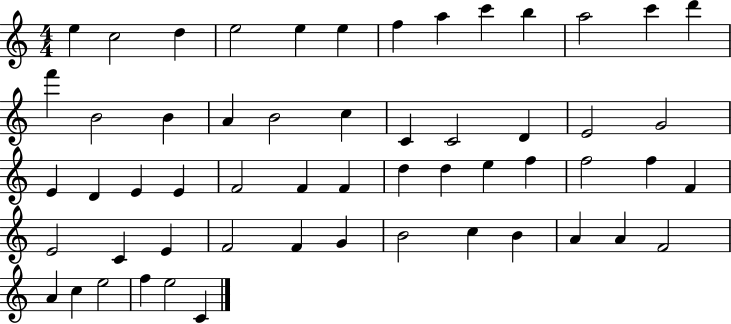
{
  \clef treble
  \numericTimeSignature
  \time 4/4
  \key c \major
  e''4 c''2 d''4 | e''2 e''4 e''4 | f''4 a''4 c'''4 b''4 | a''2 c'''4 d'''4 | \break f'''4 b'2 b'4 | a'4 b'2 c''4 | c'4 c'2 d'4 | e'2 g'2 | \break e'4 d'4 e'4 e'4 | f'2 f'4 f'4 | d''4 d''4 e''4 f''4 | f''2 f''4 f'4 | \break e'2 c'4 e'4 | f'2 f'4 g'4 | b'2 c''4 b'4 | a'4 a'4 f'2 | \break a'4 c''4 e''2 | f''4 e''2 c'4 | \bar "|."
}